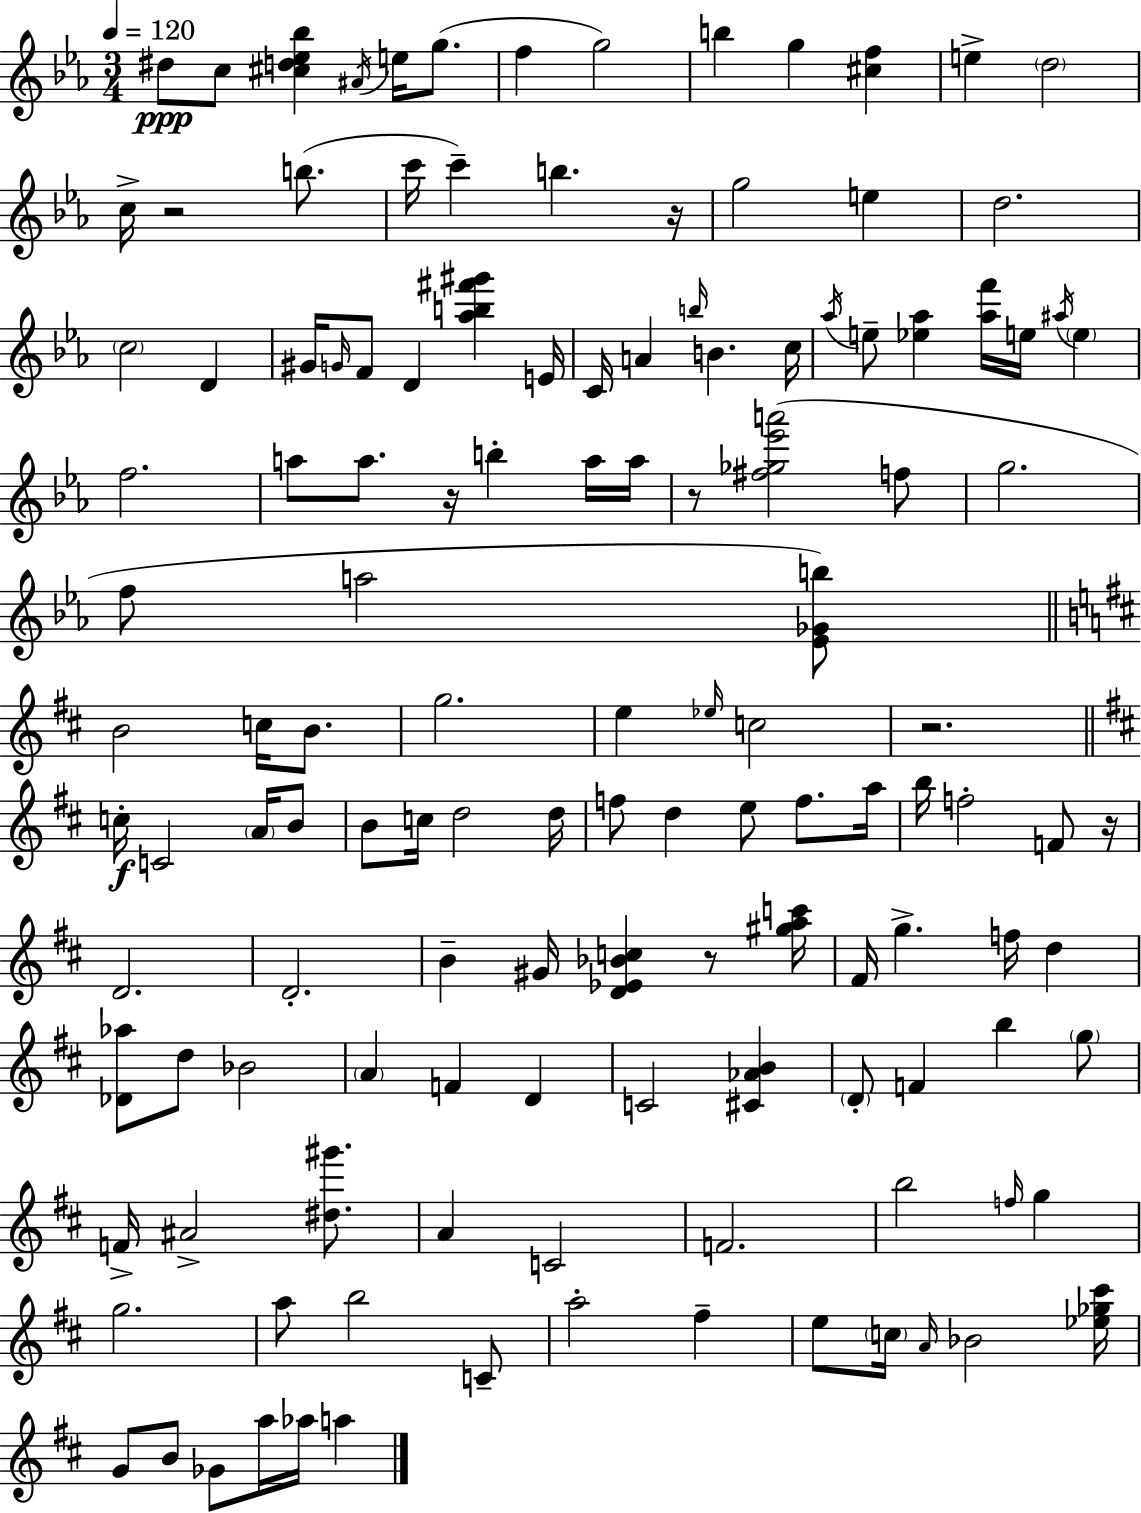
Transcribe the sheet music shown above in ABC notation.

X:1
T:
M:3/4
L:1/8
Q:1/4=120
K:Cm
!ppp!^d c [^c=deb]2 {/^A/2} =e/2 (g3/2 | f2 g4) | =b2 g2 [^cf]2 | !accent!=e2 d4 |
!accent!c/2 z4 (=b3/2 | c'/2 !tenuto!c'2) =b3 z/2 | g4 =e2 | d6 |
c4 D2 | ^G/2 {=G/2} F D2 [a=b^f'^g']2 =E/2 | C/2 =A2 {=b/2} =B3 c/2 | {/a/2} !tenuto!=e [_ea]2 [af']/2 =e/2 {/^a/2} =e2 |
f6 | =a =a3/2 z/2 .=b2 =a/2 =a/2 | z ([^f_ge'=a']4 =f | g6 |
f =a4 [E_G=b]) ||
K:Bm
B4 =c/2 B3/2 | g6 | e2 {_e/2} =c4 | z6 ||
K:D
!f!.=c/2 =C4 A/2 B | B =c/2 d4 d/2 | =f d2 e =f3/2 a/2 | b/2 .=f4 =F z/2 |
D6 | .D6 | !tenuto!B2 ^G/2 [D_E_B=c]2 z [^ga=c']/2 | F/2 !accent!g3 =f/2 d2 |
[_D_a] =d _B4 | A2 =F2 D2 | =C4 [^C_AB]2 | .D =F2 b2 g |
!accent!=F/2 !accent!^A4 [^d^g']3/2 | A2 =C4 | =F6 | b4 {=f/2} g2 |
g6 | a b4 !tenuto!=C | .a4 !tenuto!f2 | e =c/2 {A/2} _B4 [_e_g^c']/2 |
G B _G a/2 _a/2 =a2 |]